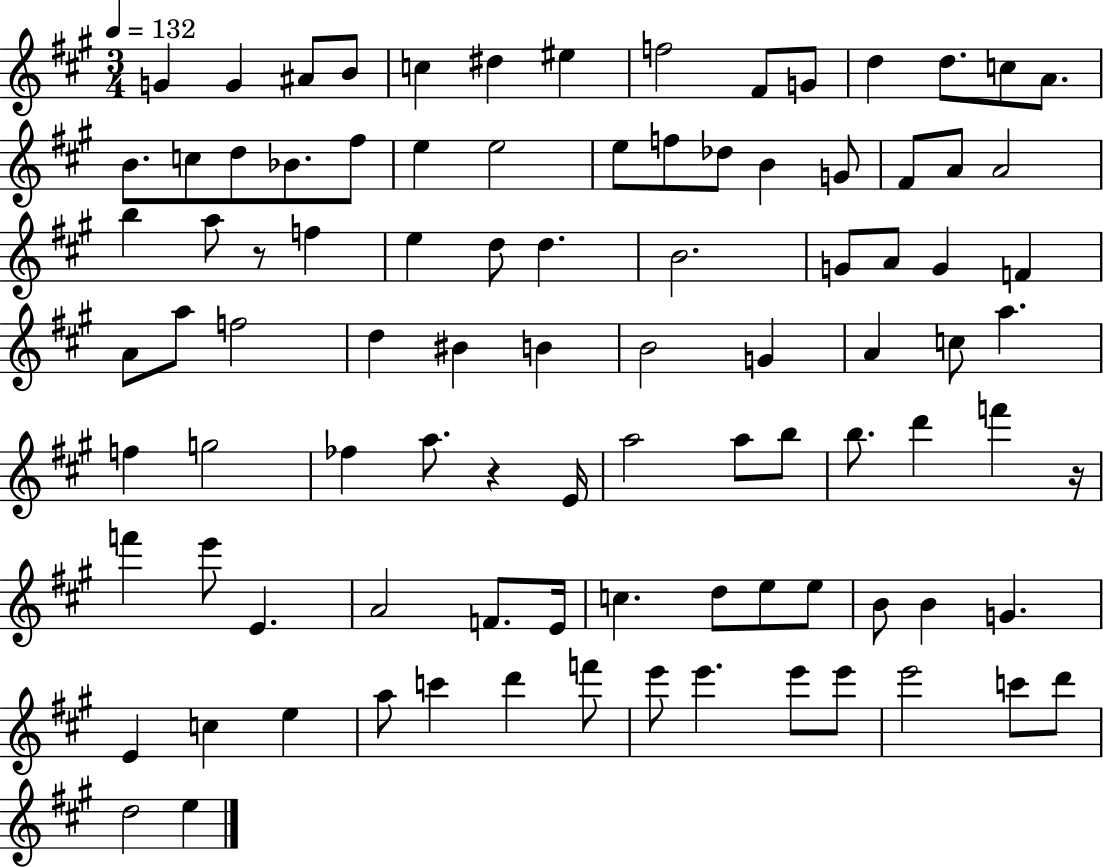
G4/q G4/q A#4/e B4/e C5/q D#5/q E#5/q F5/h F#4/e G4/e D5/q D5/e. C5/e A4/e. B4/e. C5/e D5/e Bb4/e. F#5/e E5/q E5/h E5/e F5/e Db5/e B4/q G4/e F#4/e A4/e A4/h B5/q A5/e R/e F5/q E5/q D5/e D5/q. B4/h. G4/e A4/e G4/q F4/q A4/e A5/e F5/h D5/q B#4/q B4/q B4/h G4/q A4/q C5/e A5/q. F5/q G5/h Fb5/q A5/e. R/q E4/s A5/h A5/e B5/e B5/e. D6/q F6/q R/s F6/q E6/e E4/q. A4/h F4/e. E4/s C5/q. D5/e E5/e E5/e B4/e B4/q G4/q. E4/q C5/q E5/q A5/e C6/q D6/q F6/e E6/e E6/q. E6/e E6/e E6/h C6/e D6/e D5/h E5/q